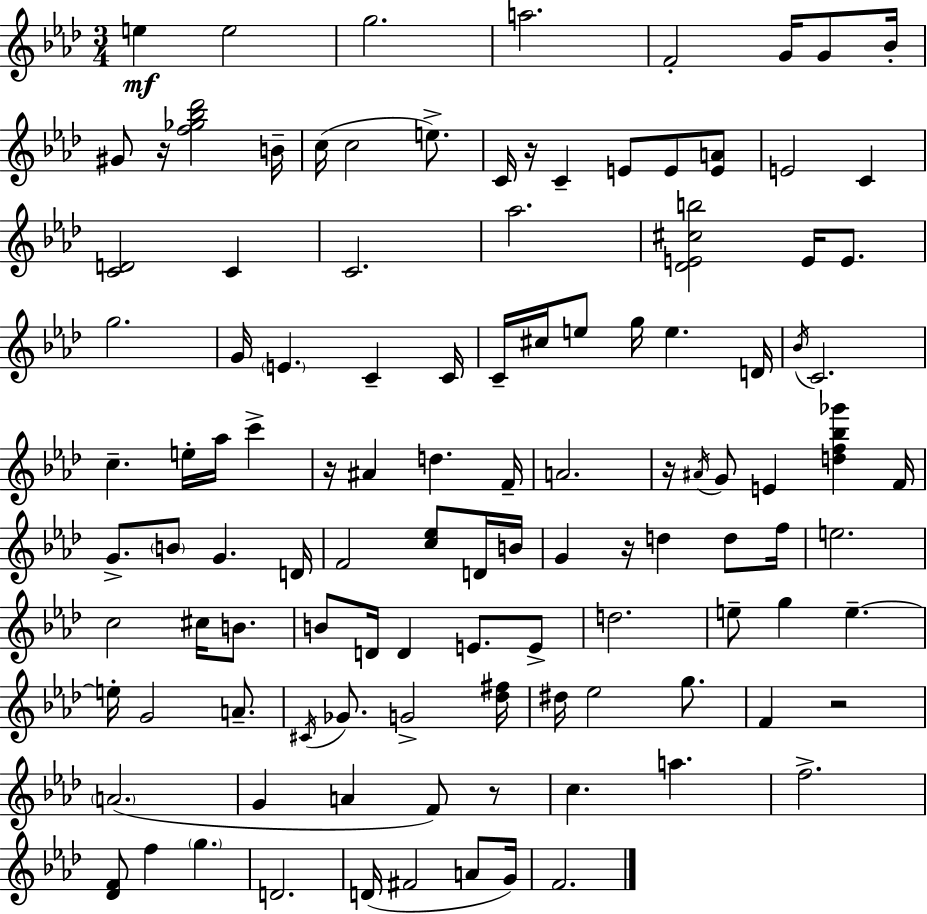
E5/q E5/h G5/h. A5/h. F4/h G4/s G4/e Bb4/s G#4/e R/s [F5,Gb5,Bb5,Db6]/h B4/s C5/s C5/h E5/e. C4/s R/s C4/q E4/e E4/e [E4,A4]/e E4/h C4/q [C4,D4]/h C4/q C4/h. Ab5/h. [Db4,E4,C#5,B5]/h E4/s E4/e. G5/h. G4/s E4/q. C4/q C4/s C4/s C#5/s E5/e G5/s E5/q. D4/s {Bb4/s} C4/h. C5/q. E5/s Ab5/s C6/q R/s A#4/q D5/q. F4/s A4/h. R/s {A#4/s} G4/e E4/q [D5,F5,Bb5,Gb6]/q F4/s G4/e. B4/e G4/q. D4/s F4/h [C5,Eb5]/e D4/s B4/s G4/q R/s D5/q D5/e F5/s E5/h. C5/h C#5/s B4/e. B4/e D4/s D4/q E4/e. E4/e D5/h. E5/e G5/q E5/q. E5/s G4/h A4/e. {C#4/s} Gb4/e. G4/h [Db5,F#5]/s D#5/s Eb5/h G5/e. F4/q R/h A4/h. G4/q A4/q F4/e R/e C5/q. A5/q. F5/h. [Db4,F4]/e F5/q G5/q. D4/h. D4/s F#4/h A4/e G4/s F4/h.